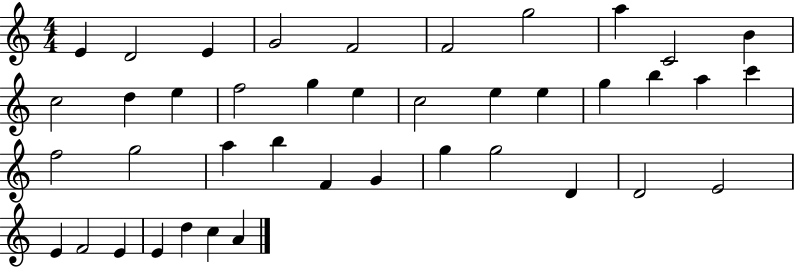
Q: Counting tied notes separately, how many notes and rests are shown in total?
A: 41